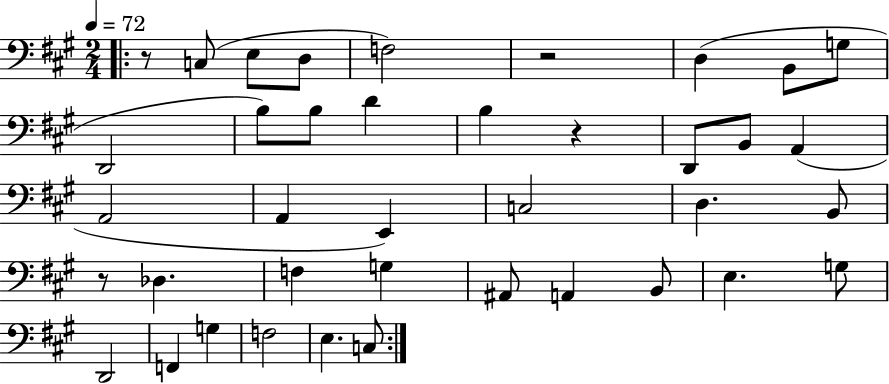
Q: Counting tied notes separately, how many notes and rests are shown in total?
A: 39